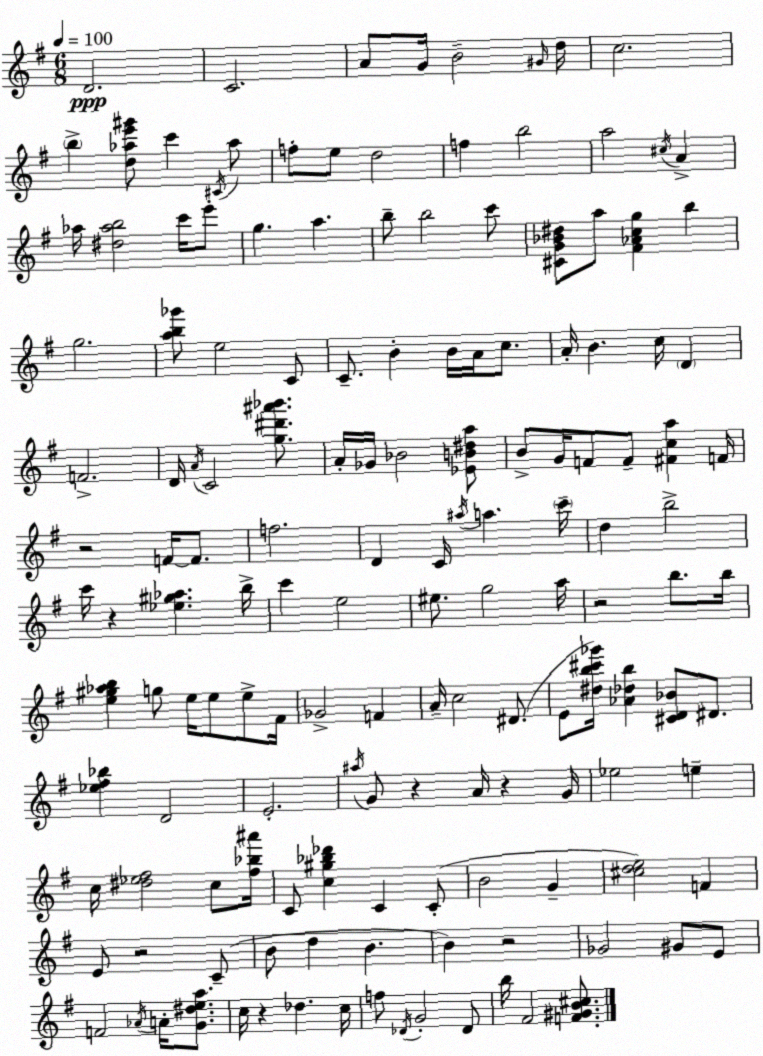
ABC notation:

X:1
T:
M:6/8
L:1/8
Q:1/4=100
K:Em
!ppp!D6 | C6 | A G/2 !tenuto!B4 {^G/2} d/2 | c6 |
!accent!b2 [d_ae'^g'] c'2 {/^C/2} _a | .=f e d4 | =f2 b4 | a4 {/^c/2} !accent!A2 |
_a/2 [^d_ab]4 c'/2 .e' | g3 a3 | !tenuto!b b4 c' | [^CG_B^d] a [F_A=cg]2 =b2 |
g6 | [ab_g'] e4 C | !tenuto!C3/2 .B2 B/2 A/2 c3/2 | .A/2 B3 c/2 D2 |
!accent!=F6 | D/2 {/A/2} C4 [g^d'^a'_b']3/2 | .A/2 _G/2 _B4 [_E=B^da] | !accent!B G/2 =F !tenuto!=F [^Fca]2 =F/2 |
z4 =F/2- =F3/2 | =f6 | D2 C/2 {/^a/2} =a3 !tenuto!c'/2 | d2 !accent!b4 |
c'/2 z2 [_e^g_a]3 !accent!b/2 | c'2 e4 | ^e3/2 g4 a/2 | z4 b3/2 b/2 |
[e^g_ab]2 =g e/2 e !accent!e F/2 | !accent!_G4 =F2 | !tenuto!A/2 c4 (^D3/2 | E [^db^c'_g']/2) [_A_db]2 [^C=D_B] ^D3/2 |
[_ef_b]2 D4 | .E6 | {/^a/2} G z2 =A/2 z2 G/2 | _e4 !tenuto!=e2 |
c/2 [^d_ef]4 c [f_b^a']/2 | C [c^g_b_d']2 C2 (.C | B4 !tenuto!G2 | [^cde]4) =F2 |
E z4 (!tenuto!C | B d2 B3 | B2) z4 | _G4 ^G E |
=F4 {/_A/2} .=A/2 [G^de=a]3/2 | c/2 z2 _d3 c/2 | =f {/_D/2} .G4 _D | b/2 F4 [=F^GB^c]3/2 |]